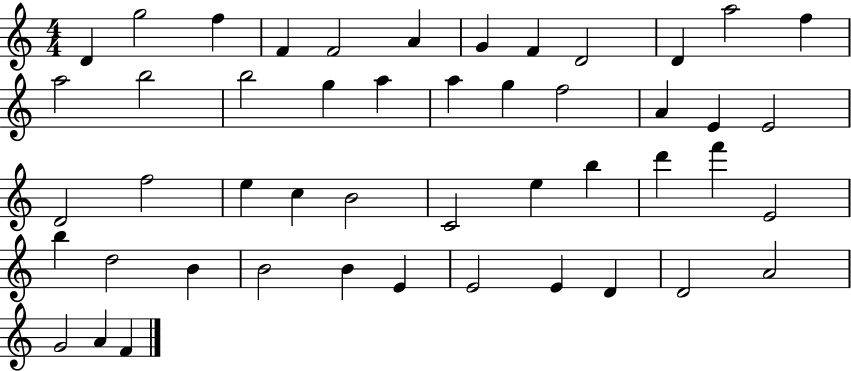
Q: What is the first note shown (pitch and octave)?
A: D4